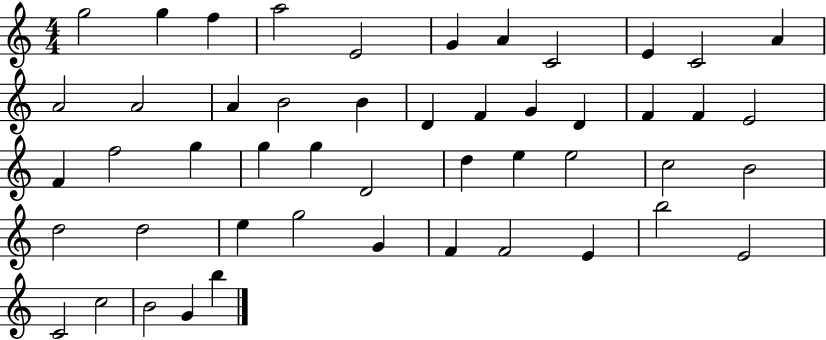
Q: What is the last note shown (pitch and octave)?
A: B5